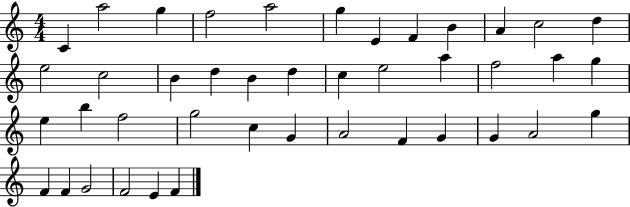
X:1
T:
M:4/4
L:1/8
K:C
C2 a4 g2 | f4 a4 | g2 E2 F2 B2 | A2 c4 d2 |
e4 c4 | B2 d2 B2 d2 | c2 e4 a2 | f4 a2 g2 |
e2 b2 f4 | g4 c2 G2 | A4 F2 G2 | G2 A4 g2 |
F2 F2 G4 | F4 E2 F2 |]